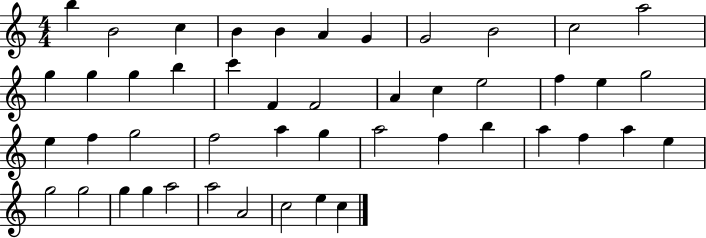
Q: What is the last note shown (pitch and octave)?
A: C5